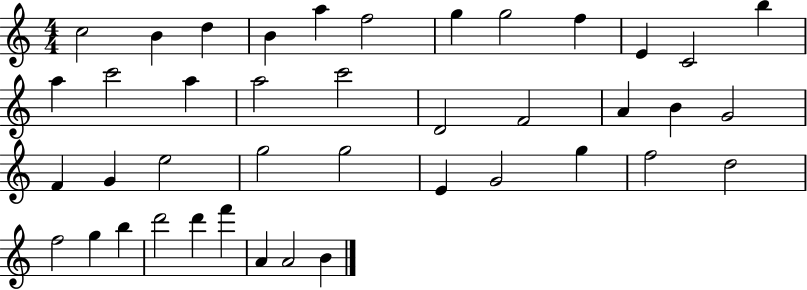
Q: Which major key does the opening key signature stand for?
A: C major